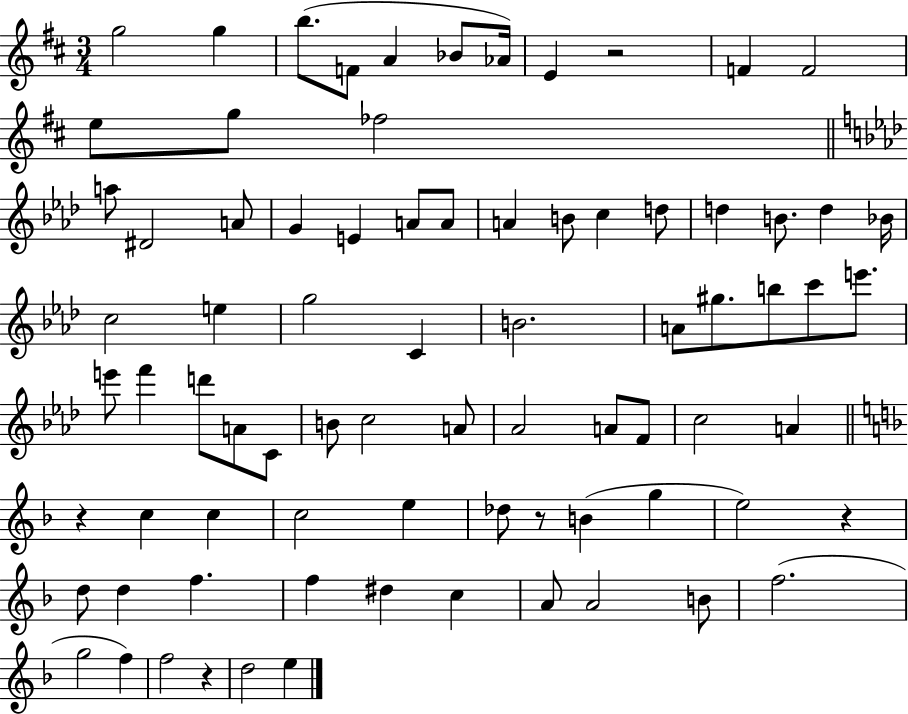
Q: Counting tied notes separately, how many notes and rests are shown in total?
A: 79